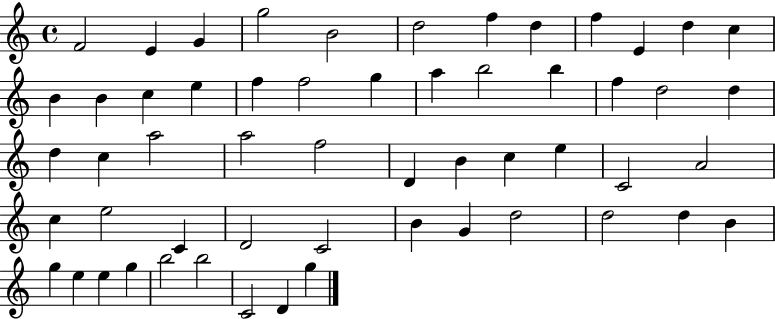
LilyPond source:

{
  \clef treble
  \time 4/4
  \defaultTimeSignature
  \key c \major
  f'2 e'4 g'4 | g''2 b'2 | d''2 f''4 d''4 | f''4 e'4 d''4 c''4 | \break b'4 b'4 c''4 e''4 | f''4 f''2 g''4 | a''4 b''2 b''4 | f''4 d''2 d''4 | \break d''4 c''4 a''2 | a''2 f''2 | d'4 b'4 c''4 e''4 | c'2 a'2 | \break c''4 e''2 c'4 | d'2 c'2 | b'4 g'4 d''2 | d''2 d''4 b'4 | \break g''4 e''4 e''4 g''4 | b''2 b''2 | c'2 d'4 g''4 | \bar "|."
}